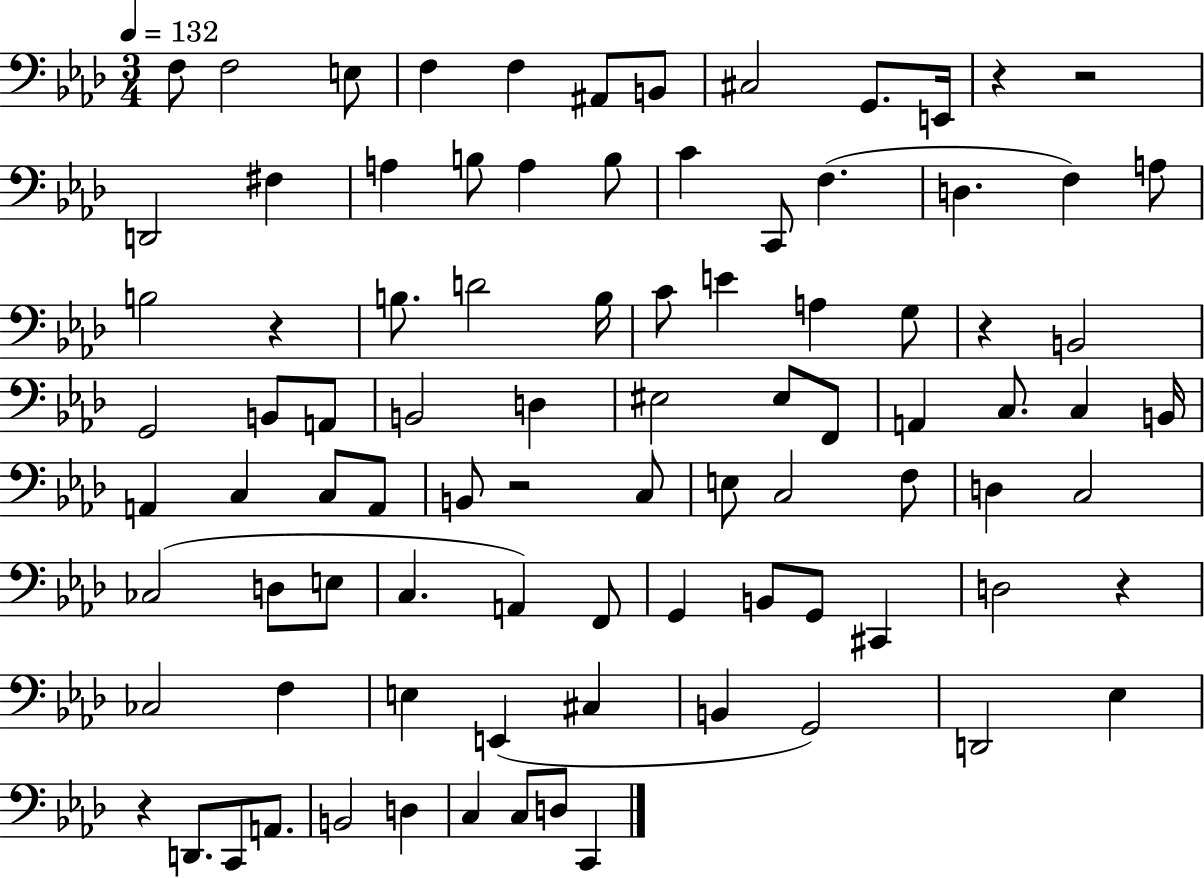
F3/e F3/h E3/e F3/q F3/q A#2/e B2/e C#3/h G2/e. E2/s R/q R/h D2/h F#3/q A3/q B3/e A3/q B3/e C4/q C2/e F3/q. D3/q. F3/q A3/e B3/h R/q B3/e. D4/h B3/s C4/e E4/q A3/q G3/e R/q B2/h G2/h B2/e A2/e B2/h D3/q E#3/h E#3/e F2/e A2/q C3/e. C3/q B2/s A2/q C3/q C3/e A2/e B2/e R/h C3/e E3/e C3/h F3/e D3/q C3/h Cb3/h D3/e E3/e C3/q. A2/q F2/e G2/q B2/e G2/e C#2/q D3/h R/q Cb3/h F3/q E3/q E2/q C#3/q B2/q G2/h D2/h Eb3/q R/q D2/e. C2/e A2/e. B2/h D3/q C3/q C3/e D3/e C2/q